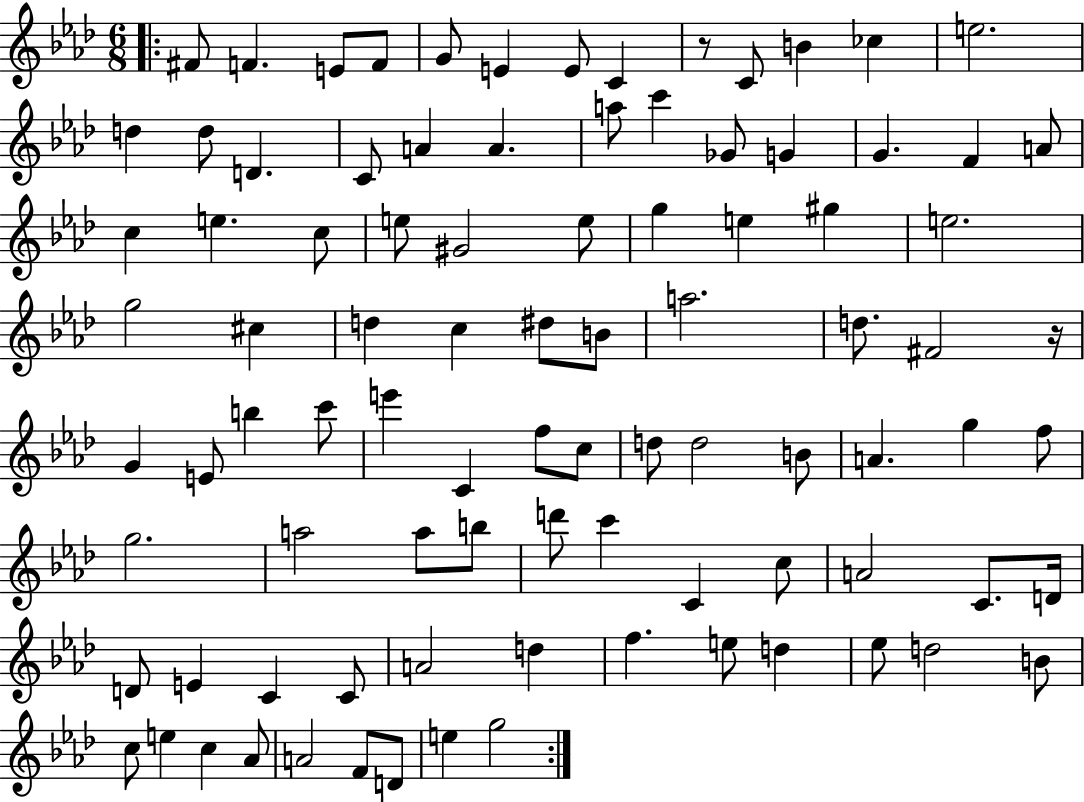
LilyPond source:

{
  \clef treble
  \numericTimeSignature
  \time 6/8
  \key aes \major
  \repeat volta 2 { \bar ".|:" fis'8 f'4. e'8 f'8 | g'8 e'4 e'8 c'4 | r8 c'8 b'4 ces''4 | e''2. | \break d''4 d''8 d'4. | c'8 a'4 a'4. | a''8 c'''4 ges'8 g'4 | g'4. f'4 a'8 | \break c''4 e''4. c''8 | e''8 gis'2 e''8 | g''4 e''4 gis''4 | e''2. | \break g''2 cis''4 | d''4 c''4 dis''8 b'8 | a''2. | d''8. fis'2 r16 | \break g'4 e'8 b''4 c'''8 | e'''4 c'4 f''8 c''8 | d''8 d''2 b'8 | a'4. g''4 f''8 | \break g''2. | a''2 a''8 b''8 | d'''8 c'''4 c'4 c''8 | a'2 c'8. d'16 | \break d'8 e'4 c'4 c'8 | a'2 d''4 | f''4. e''8 d''4 | ees''8 d''2 b'8 | \break c''8 e''4 c''4 aes'8 | a'2 f'8 d'8 | e''4 g''2 | }
}